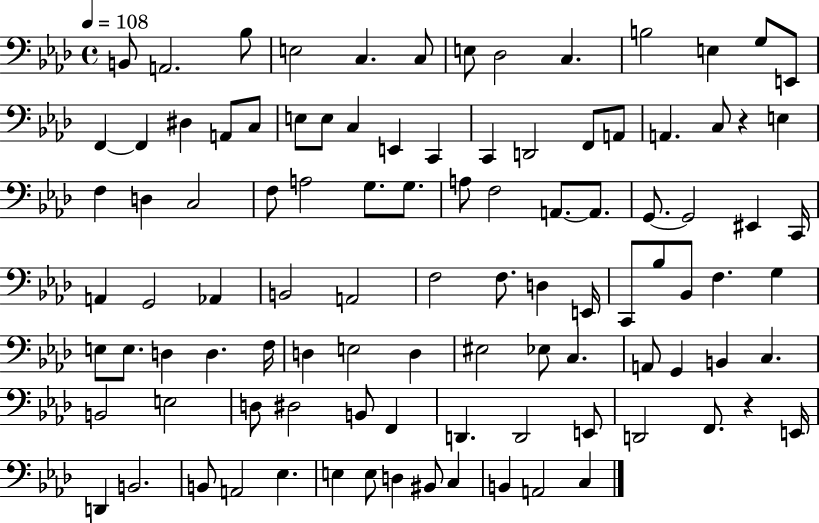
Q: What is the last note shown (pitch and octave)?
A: C3